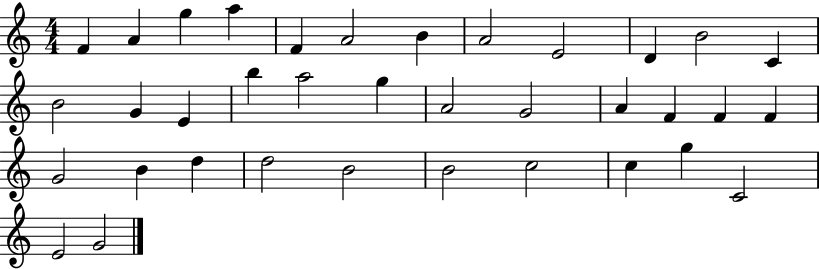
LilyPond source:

{
  \clef treble
  \numericTimeSignature
  \time 4/4
  \key c \major
  f'4 a'4 g''4 a''4 | f'4 a'2 b'4 | a'2 e'2 | d'4 b'2 c'4 | \break b'2 g'4 e'4 | b''4 a''2 g''4 | a'2 g'2 | a'4 f'4 f'4 f'4 | \break g'2 b'4 d''4 | d''2 b'2 | b'2 c''2 | c''4 g''4 c'2 | \break e'2 g'2 | \bar "|."
}